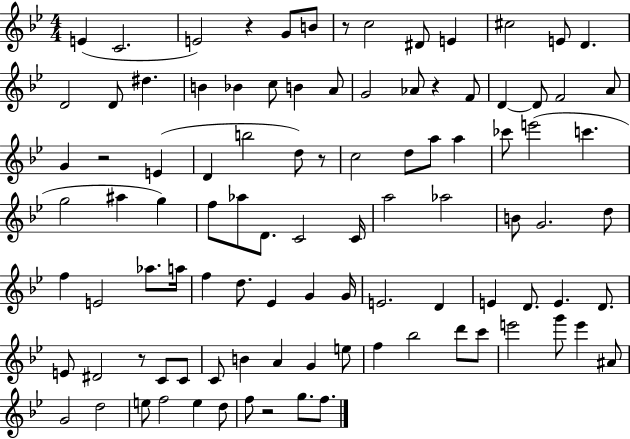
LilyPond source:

{
  \clef treble
  \numericTimeSignature
  \time 4/4
  \key bes \major
  e'4( c'2. | e'2) r4 g'8 b'8 | r8 c''2 dis'8 e'4 | cis''2 e'8 d'4. | \break d'2 d'8 dis''4. | b'4 bes'4 c''8 b'4 a'8 | g'2 aes'8 r4 f'8 | d'4~ d'8 f'2 a'8 | \break g'4 r2 e'4( | d'4 b''2 d''8) r8 | c''2 d''8 a''8 a''4 | ces'''8 e'''2( c'''4. | \break g''2 ais''4 g''4) | f''8 aes''8 d'8. c'2 c'16 | a''2 aes''2 | b'8 g'2. d''8 | \break f''4 e'2 aes''8. a''16 | f''4 d''8. ees'4 g'4 g'16 | e'2. d'4 | e'4 d'8. e'4. d'8. | \break e'8 dis'2 r8 c'8 c'8 | c'8 b'4 a'4 g'4 e''8 | f''4 bes''2 d'''8 c'''8 | e'''2 g'''8 e'''4 ais'8 | \break g'2 d''2 | e''8 f''2 e''4 d''8 | f''8 r2 g''8. f''8. | \bar "|."
}